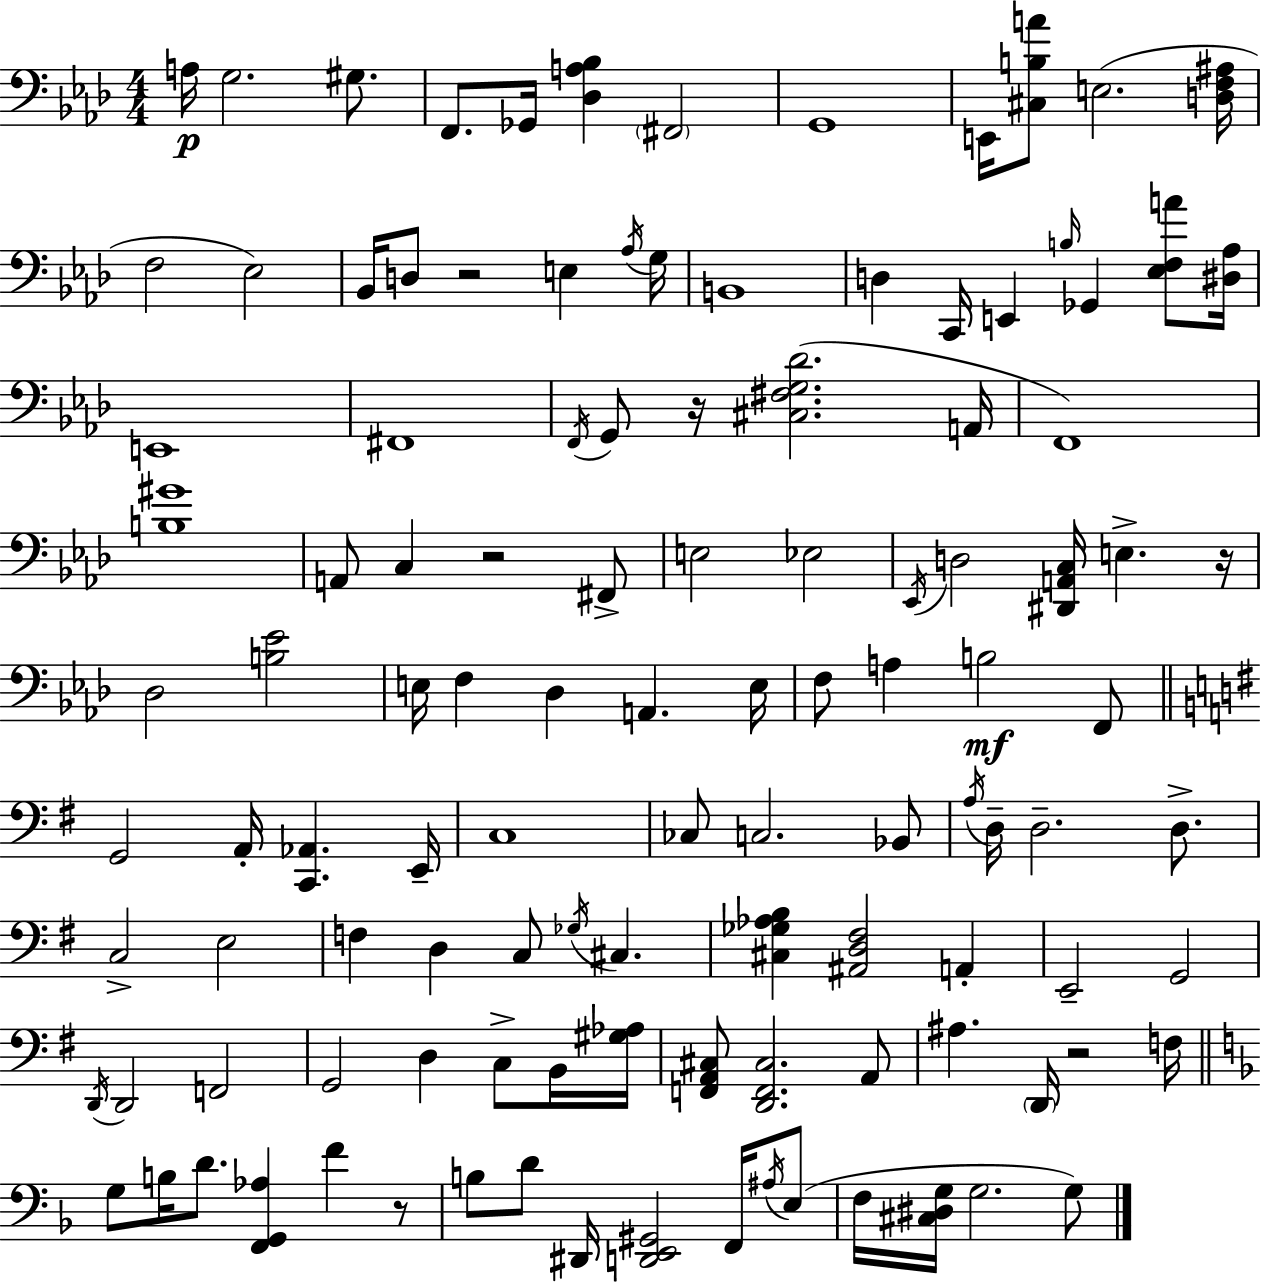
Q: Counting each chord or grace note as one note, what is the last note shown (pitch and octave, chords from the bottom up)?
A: G3